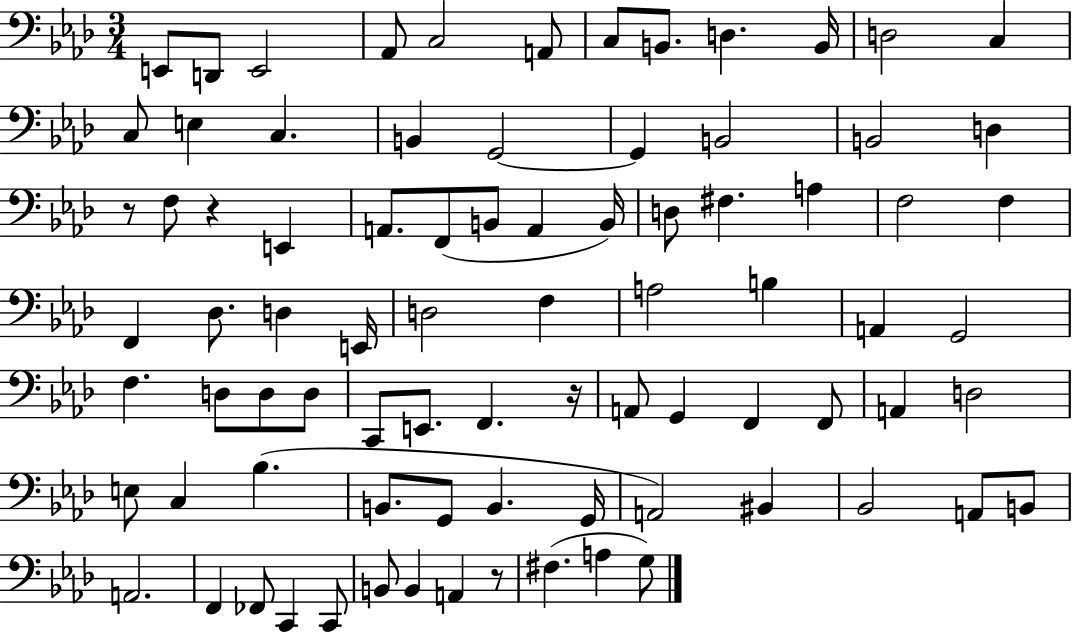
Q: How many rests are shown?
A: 4